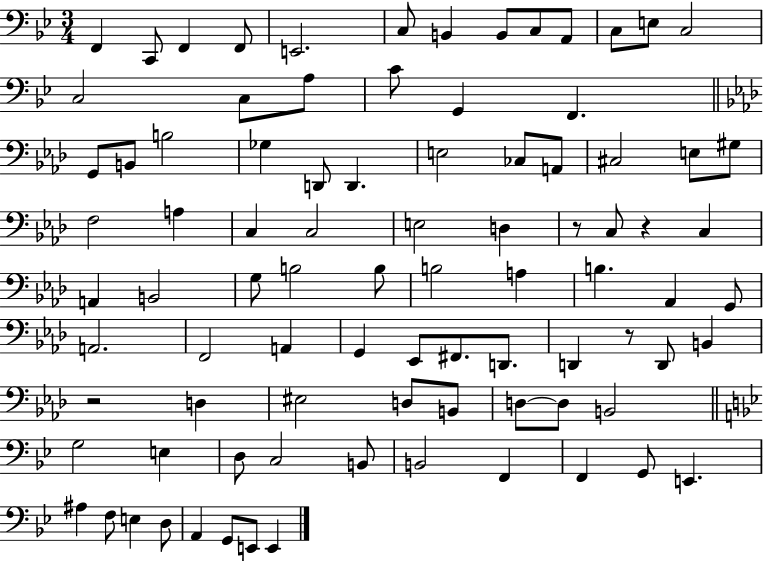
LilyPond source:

{
  \clef bass
  \numericTimeSignature
  \time 3/4
  \key bes \major
  f,4 c,8 f,4 f,8 | e,2. | c8 b,4 b,8 c8 a,8 | c8 e8 c2 | \break c2 c8 a8 | c'8 g,4 f,4. | \bar "||" \break \key aes \major g,8 b,8 b2 | ges4 d,8 d,4. | e2 ces8 a,8 | cis2 e8 gis8 | \break f2 a4 | c4 c2 | e2 d4 | r8 c8 r4 c4 | \break a,4 b,2 | g8 b2 b8 | b2 a4 | b4. aes,4 g,8 | \break a,2. | f,2 a,4 | g,4 ees,8 fis,8. d,8. | d,4 r8 d,8 b,4 | \break r2 d4 | eis2 d8 b,8 | d8~ d8 b,2 | \bar "||" \break \key g \minor g2 e4 | d8 c2 b,8 | b,2 f,4 | f,4 g,8 e,4. | \break ais4 f8 e4 d8 | a,4 g,8 e,8 e,4 | \bar "|."
}